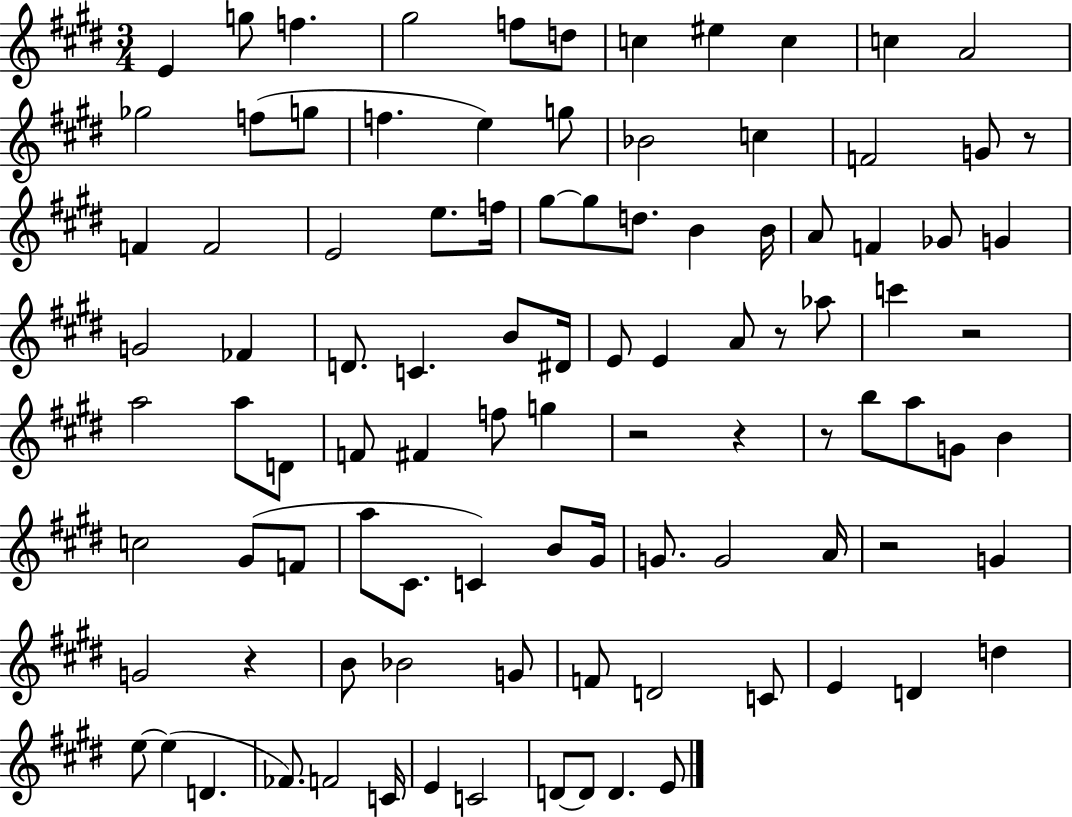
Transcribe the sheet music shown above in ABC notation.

X:1
T:
M:3/4
L:1/8
K:E
E2 =g =f3 | g4 =f =d | =c2 ^e2 =c2 | =c2 A4 |
_g4 (=f =g | =f3 e2) =g | _B4 =c2 | =F4 =G z |
=F2 =F4 | E4 e3/2 =f/2 | g- g =d3/2 B2 B/2 | A =F2 _G =G2 |
=G4 _F2 | =D3/2 =C3 B ^D/2 | E E2 A z _a | =c'2 z4 |
a4 a =D | =F ^F2 =f =g2 | z4 z2 | z b a =G B2 |
=c4 (G =F | a C3/2 =C2) B G/2 | =G3/2 =G4 A/2 | z4 =G2 |
=G4 z2 | B _B4 =G | =F =D4 =C | E2 =D2 =d2 |
e- (e2 =D3 | _F3/2) =F4 =C/2 | E2 =C4 | =D- =D =D3 E |]